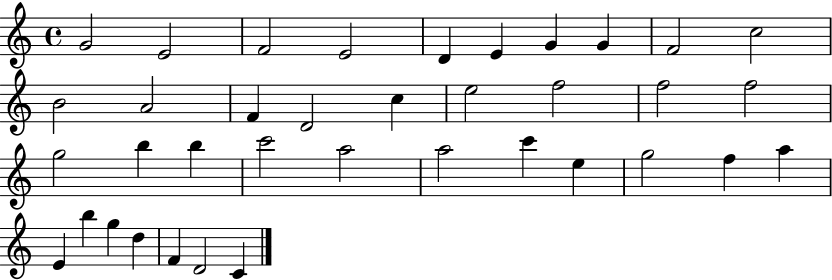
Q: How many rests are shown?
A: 0